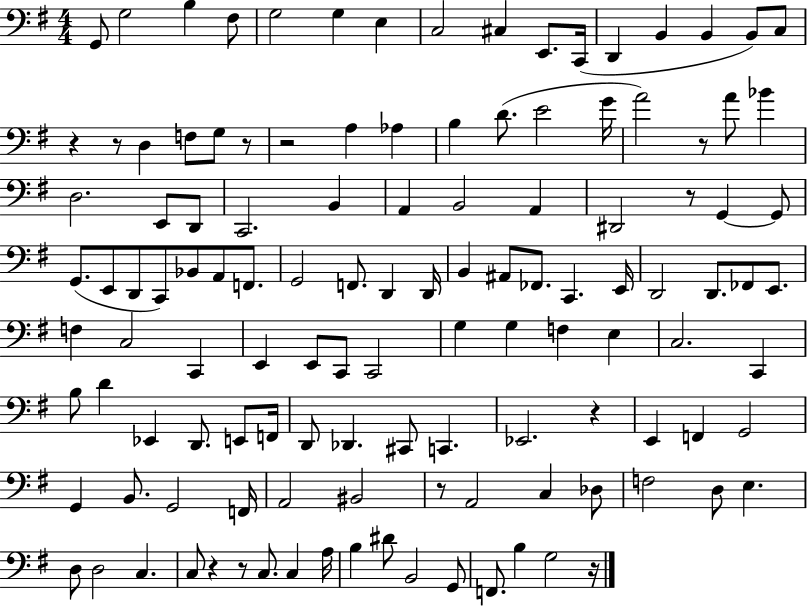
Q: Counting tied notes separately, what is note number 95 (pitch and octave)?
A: Db3